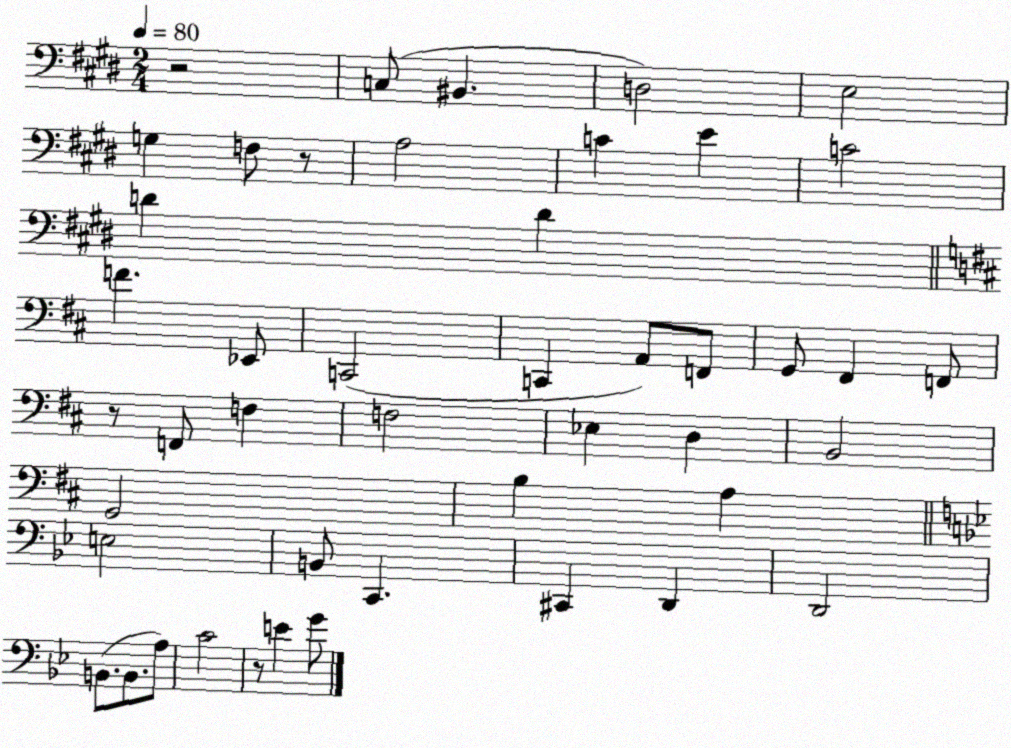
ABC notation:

X:1
T:
M:2/4
L:1/8
Q:1/4=80
K:E clef=bass
z4 | (=C, ^B,,3 | =D,4) | E,4 |
=G,2 =F, z | A,4 | =C2 E2 | =C4 |
=D2 =D2 ||
K:D clef=bass
=F3 _E,, | (=C,,4 | =C,,2 A,,) =F,, | G,, F,,2 =F,, |
z =F,, =F,2 | =F,4 | _E,2 D,2 | B,,4 |
G,,4 | B,2 A,2 ||
K:Bb clef=bass
=E,4 | =B,, C,,3 | ^C,,2 D,,2 | D,,4 |
(=B,,3/2 =B,,3/2 A,) | C4 | z =E2 G |]